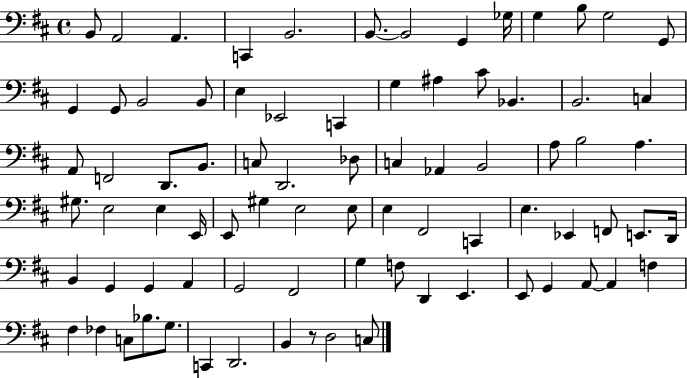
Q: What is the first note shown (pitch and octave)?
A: B2